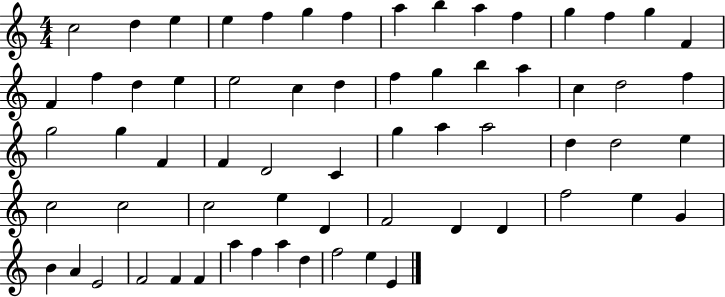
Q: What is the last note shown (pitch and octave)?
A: E4